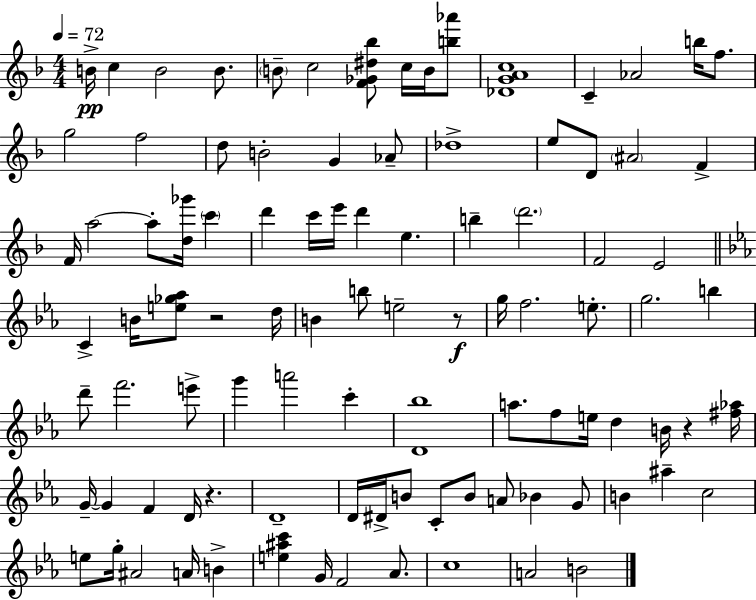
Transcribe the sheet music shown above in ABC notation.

X:1
T:
M:4/4
L:1/8
Q:1/4=72
K:Dm
!pp!!accent!=B/2 c2 =B4 =B3/2 | !tenuto!=B c4 [F_G^d_b] c/2 =B/2 [=b_a'] | [_DGAc]8 | !tenuto!C2 _A4 =b/2 f3/2 |
g4 f4 | d .=B4 G2 !tenuto!_A | !accent!_d8 | e D ^A4 !accent!F2 |
F/2 a4- .a [d_g']/2 c'2 | d'2 c'/2 e'/2 d'2 e3 | !tenuto!=b2 d'6 | F4 E4 ||
K:Eb
!accent!C2 =B/2 [=e_ga] z4 d/2 | =B2 =b !tenuto!=e4 !f!z | g/2 f6 .=e3/2 | g6 =b2 |
!tenuto!d' f'6 !accent!=e' | g'2 =a'4 .c'2 | [Db]8 | =a3/2 f =e/2 d2 =B/2 z2 [^f_a]/2 |
!tenuto!G/2- G2 F2 D/2 z3 | !tenuto!D8 | D/2 !accent!^D/2 =B .C =B =A _B2 G | =B2 !tenuto!^a2 c4 |
=e .g/2 ^A4 =A/2 !accent!=B2 | [=e^ac']2 G/2 F4 _A3/2 | c8 | =A4 =B4 |]